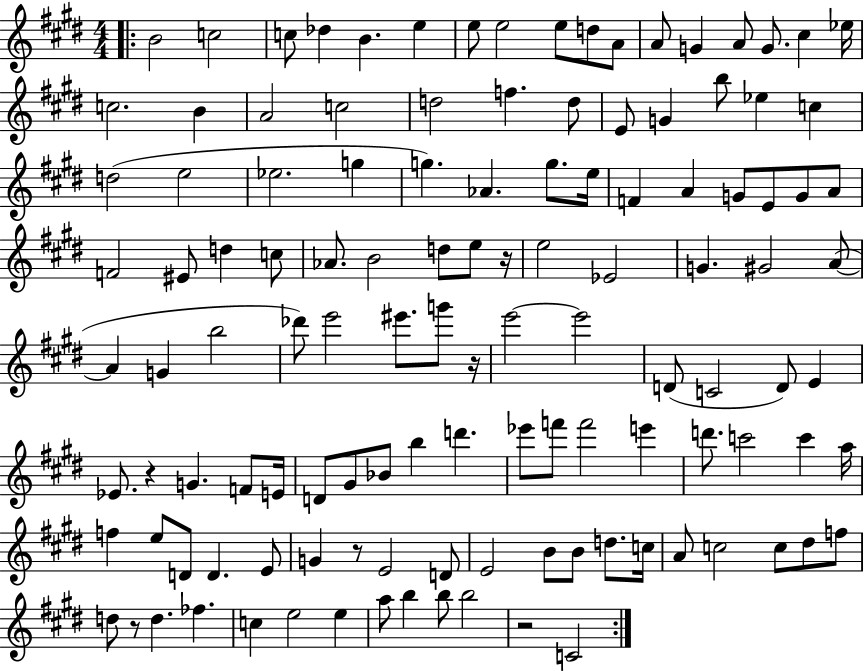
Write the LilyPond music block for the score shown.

{
  \clef treble
  \numericTimeSignature
  \time 4/4
  \key e \major
  \repeat volta 2 { \bar ".|:" b'2 c''2 | c''8 des''4 b'4. e''4 | e''8 e''2 e''8 d''8 a'8 | a'8 g'4 a'8 g'8. cis''4 ees''16 | \break c''2. b'4 | a'2 c''2 | d''2 f''4. d''8 | e'8 g'4 b''8 ees''4 c''4 | \break d''2( e''2 | ees''2. g''4 | g''4.) aes'4. g''8. e''16 | f'4 a'4 g'8 e'8 g'8 a'8 | \break f'2 eis'8 d''4 c''8 | aes'8. b'2 d''8 e''8 r16 | e''2 ees'2 | g'4. gis'2 a'8~( | \break a'4 g'4 b''2 | des'''8) e'''2 eis'''8. g'''8 r16 | e'''2~ e'''2 | d'8( c'2 d'8) e'4 | \break ees'8. r4 g'4. f'8 e'16 | d'8 gis'8 bes'8 b''4 d'''4. | ees'''8 f'''8 f'''2 e'''4 | d'''8. c'''2 c'''4 a''16 | \break f''4 e''8 d'8 d'4. e'8 | g'4 r8 e'2 d'8 | e'2 b'8 b'8 d''8. c''16 | a'8 c''2 c''8 dis''8 f''8 | \break d''8 r8 d''4. fes''4. | c''4 e''2 e''4 | a''8 b''4 b''8 b''2 | r2 c'2 | \break }
}